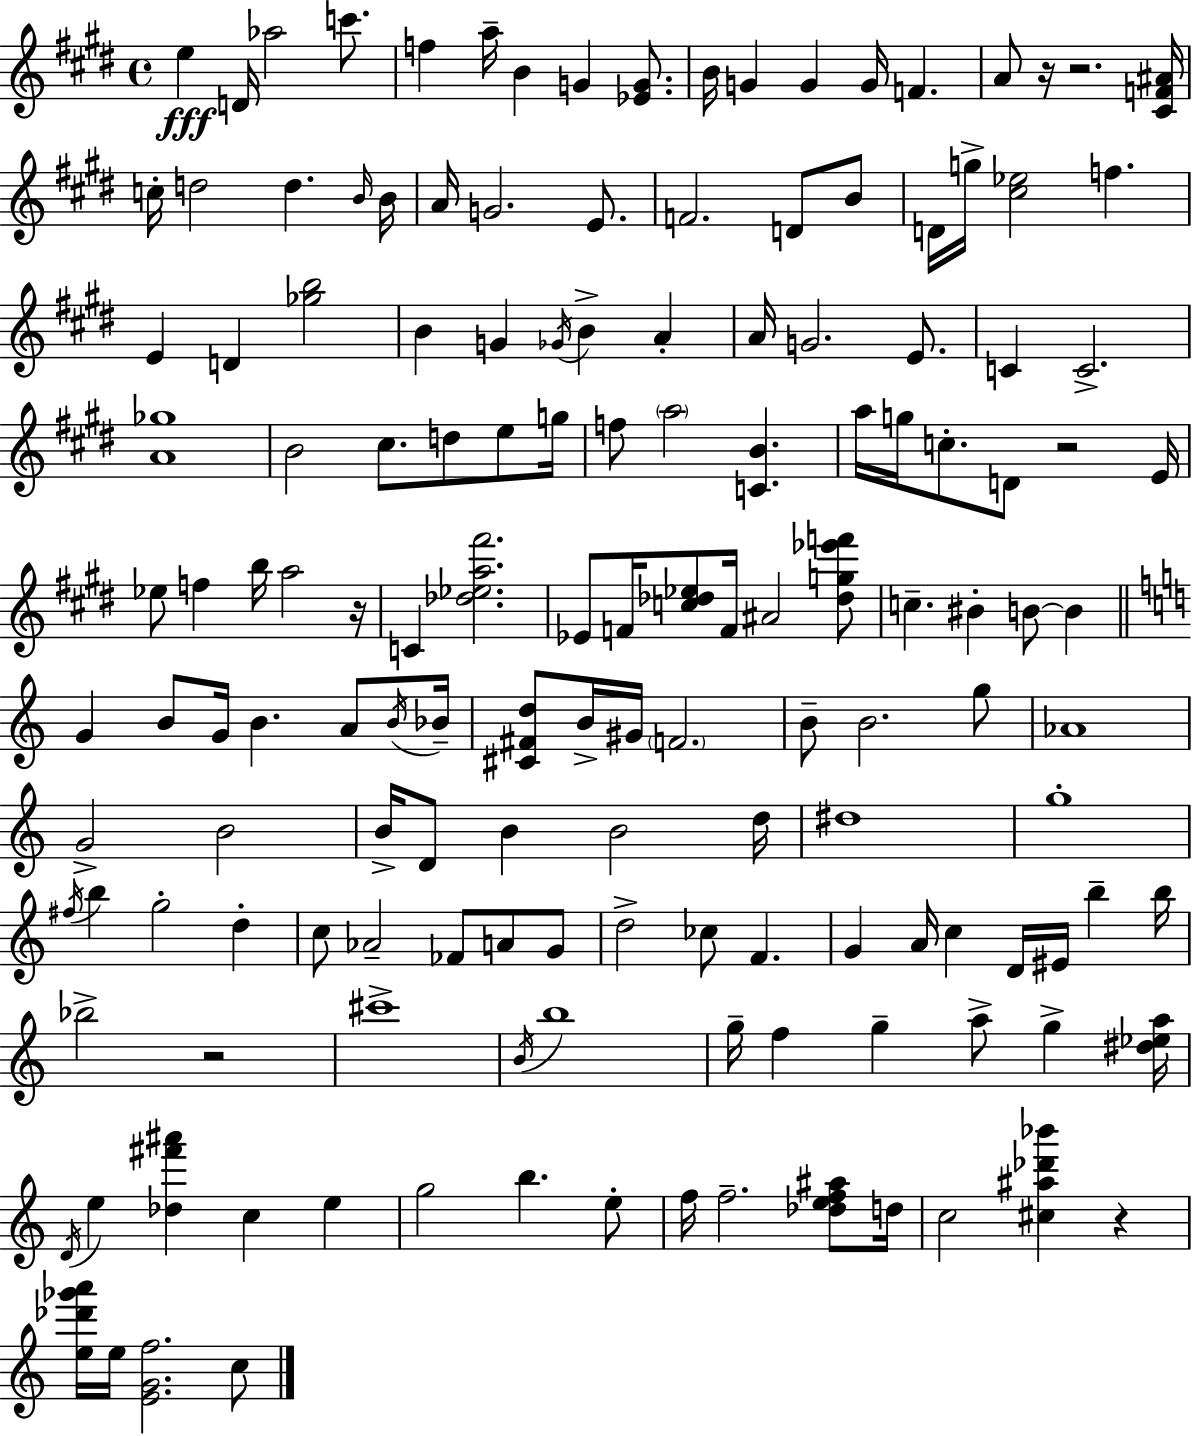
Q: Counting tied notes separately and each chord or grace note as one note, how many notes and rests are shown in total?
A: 151